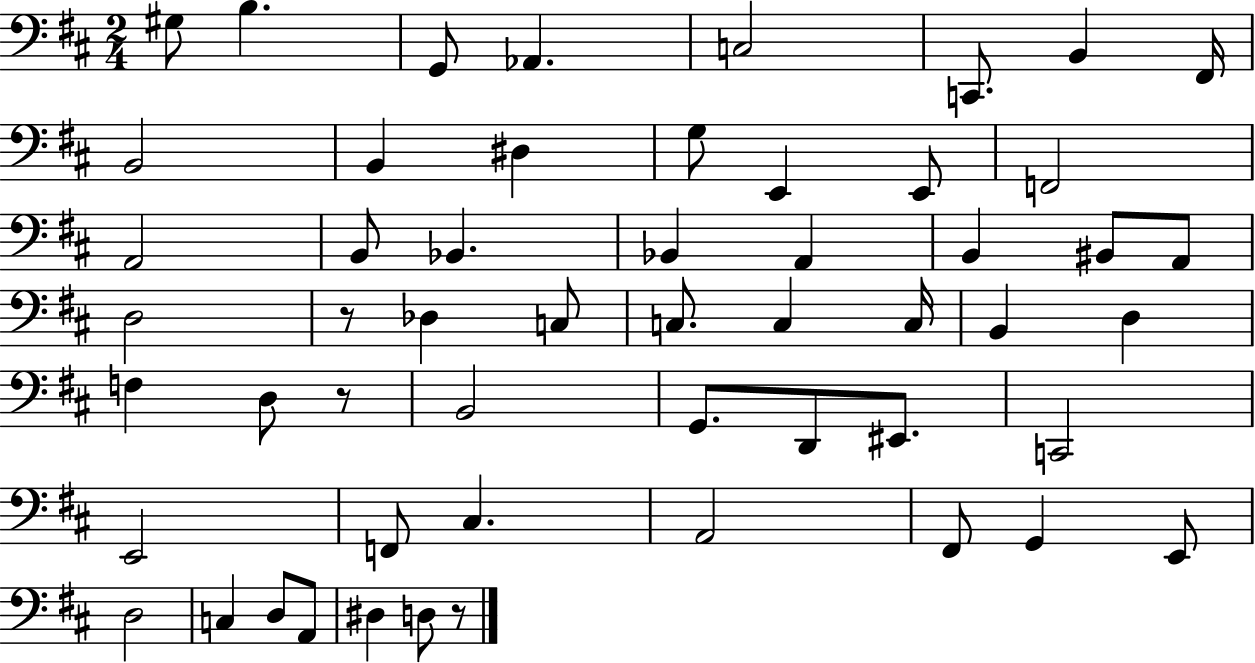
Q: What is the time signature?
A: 2/4